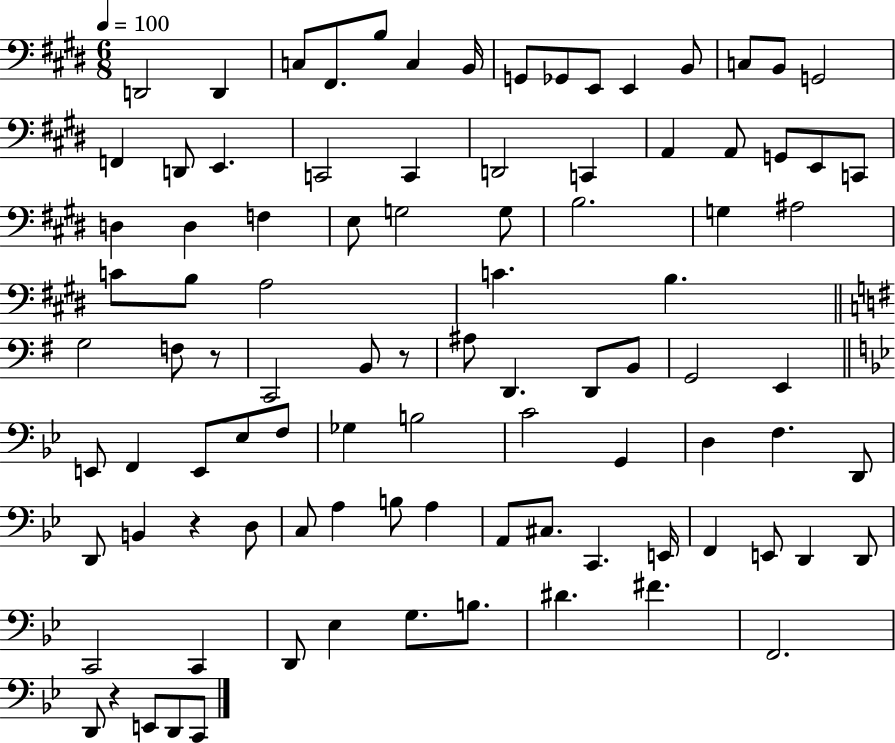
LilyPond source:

{
  \clef bass
  \numericTimeSignature
  \time 6/8
  \key e \major
  \tempo 4 = 100
  d,2 d,4 | c8 fis,8. b8 c4 b,16 | g,8 ges,8 e,8 e,4 b,8 | c8 b,8 g,2 | \break f,4 d,8 e,4. | c,2 c,4 | d,2 c,4 | a,4 a,8 g,8 e,8 c,8 | \break d4 d4 f4 | e8 g2 g8 | b2. | g4 ais2 | \break c'8 b8 a2 | c'4. b4. | \bar "||" \break \key e \minor g2 f8 r8 | c,2 b,8 r8 | ais8 d,4. d,8 b,8 | g,2 e,4 | \break \bar "||" \break \key bes \major e,8 f,4 e,8 ees8 f8 | ges4 b2 | c'2 g,4 | d4 f4. d,8 | \break d,8 b,4 r4 d8 | c8 a4 b8 a4 | a,8 cis8. c,4. e,16 | f,4 e,8 d,4 d,8 | \break c,2 c,4 | d,8 ees4 g8. b8. | dis'4. fis'4. | f,2. | \break d,8 r4 e,8 d,8 c,8 | \bar "|."
}